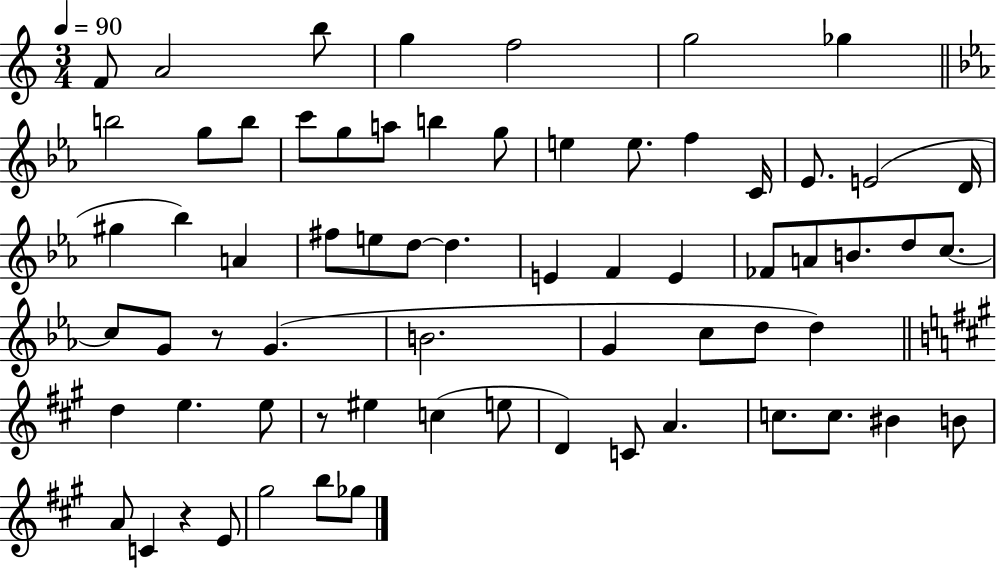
F4/e A4/h B5/e G5/q F5/h G5/h Gb5/q B5/h G5/e B5/e C6/e G5/e A5/e B5/q G5/e E5/q E5/e. F5/q C4/s Eb4/e. E4/h D4/s G#5/q Bb5/q A4/q F#5/e E5/e D5/e D5/q. E4/q F4/q E4/q Fb4/e A4/e B4/e. D5/e C5/e. C5/e G4/e R/e G4/q. B4/h. G4/q C5/e D5/e D5/q D5/q E5/q. E5/e R/e E#5/q C5/q E5/e D4/q C4/e A4/q. C5/e. C5/e. B#4/q B4/e A4/e C4/q R/q E4/e G#5/h B5/e Gb5/e